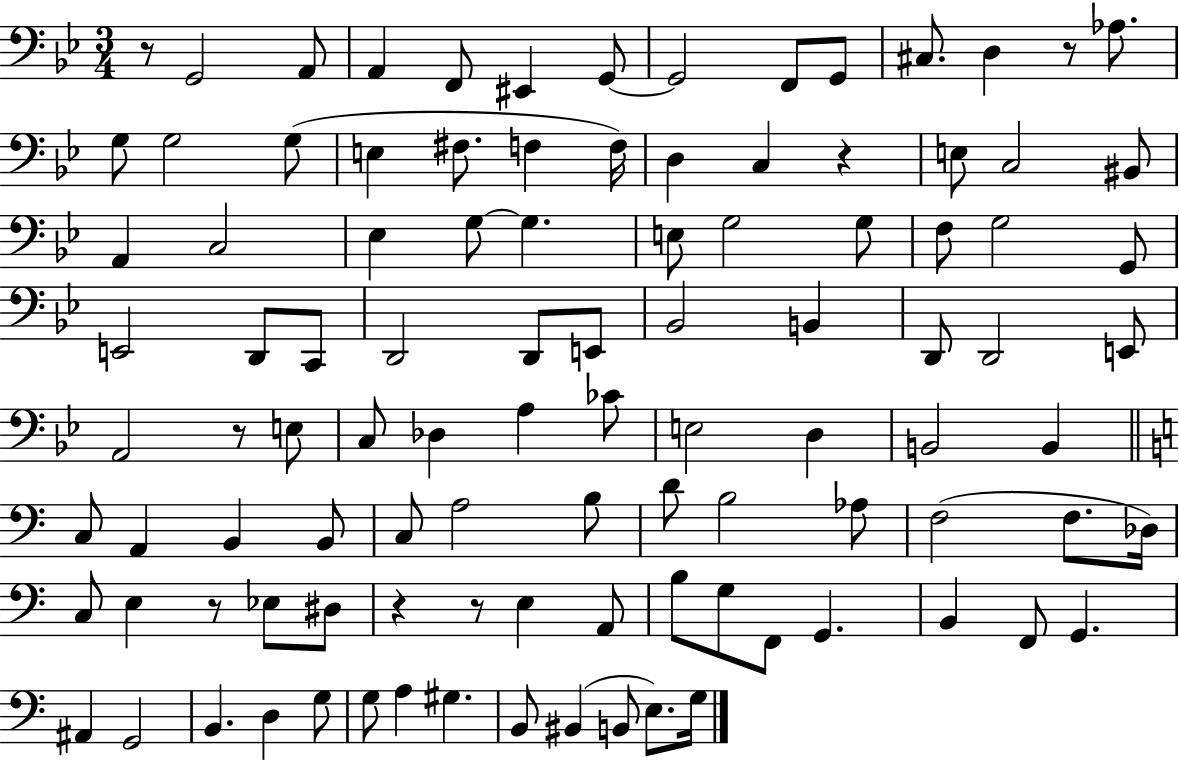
{
  \clef bass
  \numericTimeSignature
  \time 3/4
  \key bes \major
  r8 g,2 a,8 | a,4 f,8 eis,4 g,8~ | g,2 f,8 g,8 | cis8. d4 r8 aes8. | \break g8 g2 g8( | e4 fis8. f4 f16) | d4 c4 r4 | e8 c2 bis,8 | \break a,4 c2 | ees4 g8~ g4. | e8 g2 g8 | f8 g2 g,8 | \break e,2 d,8 c,8 | d,2 d,8 e,8 | bes,2 b,4 | d,8 d,2 e,8 | \break a,2 r8 e8 | c8 des4 a4 ces'8 | e2 d4 | b,2 b,4 | \break \bar "||" \break \key a \minor c8 a,4 b,4 b,8 | c8 a2 b8 | d'8 b2 aes8 | f2( f8. des16) | \break c8 e4 r8 ees8 dis8 | r4 r8 e4 a,8 | b8 g8 f,8 g,4. | b,4 f,8 g,4. | \break ais,4 g,2 | b,4. d4 g8 | g8 a4 gis4. | b,8 bis,4( b,8 e8.) g16 | \break \bar "|."
}